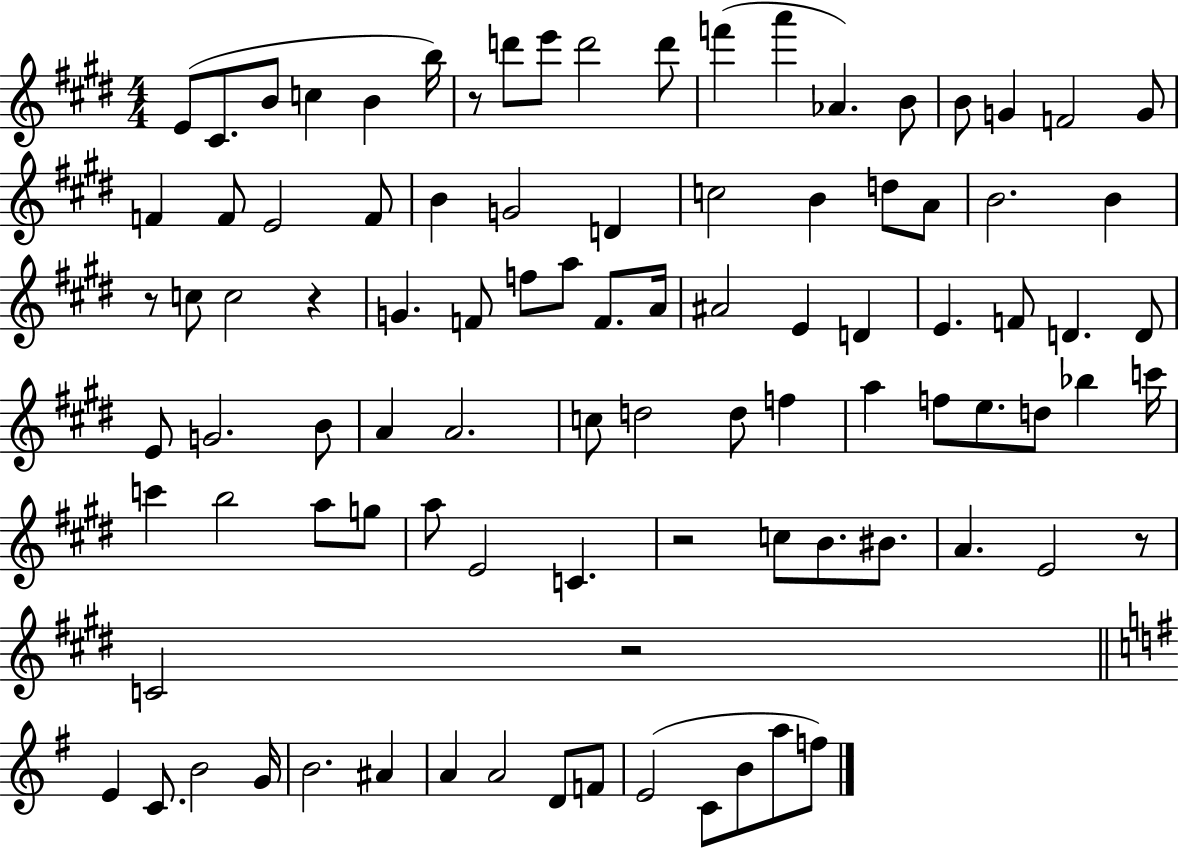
{
  \clef treble
  \numericTimeSignature
  \time 4/4
  \key e \major
  e'8( cis'8. b'8 c''4 b'4 b''16) | r8 d'''8 e'''8 d'''2 d'''8 | f'''4( a'''4 aes'4.) b'8 | b'8 g'4 f'2 g'8 | \break f'4 f'8 e'2 f'8 | b'4 g'2 d'4 | c''2 b'4 d''8 a'8 | b'2. b'4 | \break r8 c''8 c''2 r4 | g'4. f'8 f''8 a''8 f'8. a'16 | ais'2 e'4 d'4 | e'4. f'8 d'4. d'8 | \break e'8 g'2. b'8 | a'4 a'2. | c''8 d''2 d''8 f''4 | a''4 f''8 e''8. d''8 bes''4 c'''16 | \break c'''4 b''2 a''8 g''8 | a''8 e'2 c'4. | r2 c''8 b'8. bis'8. | a'4. e'2 r8 | \break c'2 r2 | \bar "||" \break \key g \major e'4 c'8. b'2 g'16 | b'2. ais'4 | a'4 a'2 d'8 f'8 | e'2( c'8 b'8 a''8 f''8) | \break \bar "|."
}